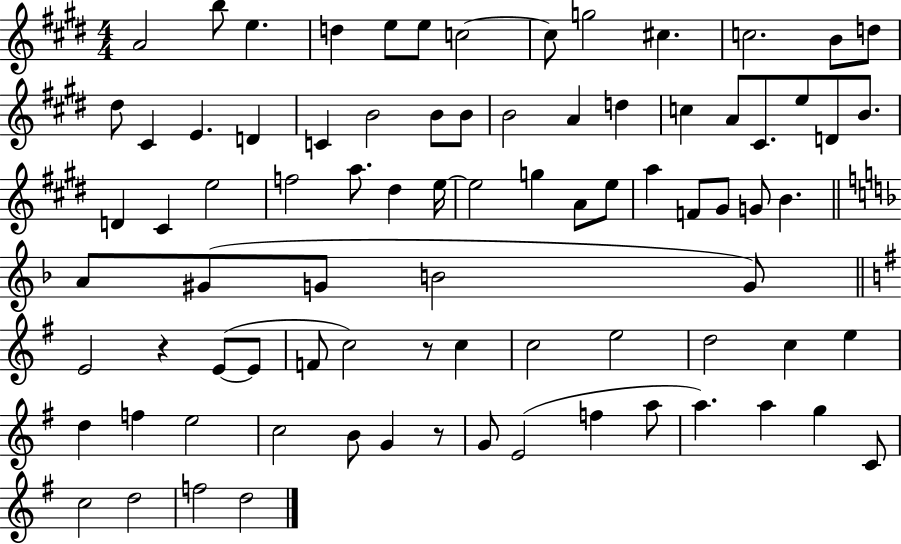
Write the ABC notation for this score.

X:1
T:
M:4/4
L:1/8
K:E
A4 b e3 | =d2 e e =c4- | =c =g4 ^c3 | =c6 B =d |
d C2 E3 =D2 | =C2 B4 B B | B4 A2 =d2 | =c2 A ^C3/2 e =D B3/2 |
=D2 C2 e4 | =f4 a3/2 d2 e/2- | e4 =g2 A e | a2 =F G =G B3 ||
K:F
A (^G =G =B4 =G) ||
K:Em
E4 z2 (E- E | =F c4) z c2 | c4 e4 | d4 c2 e2 |
d2 =f2 e4 | c4 B G2 z | G (E4 =f2 a | a3) a2 g2 C |
c4 d4 | =f4 d4 |]